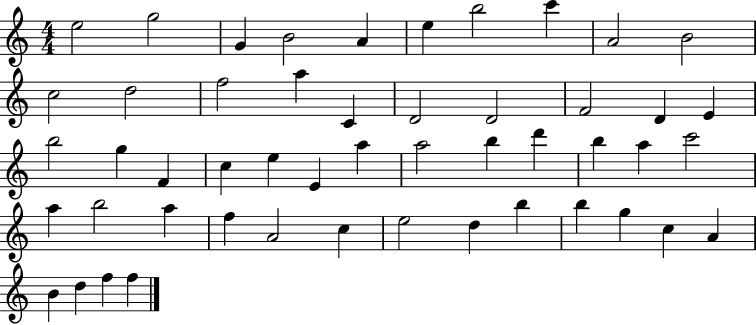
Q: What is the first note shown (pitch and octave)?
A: E5